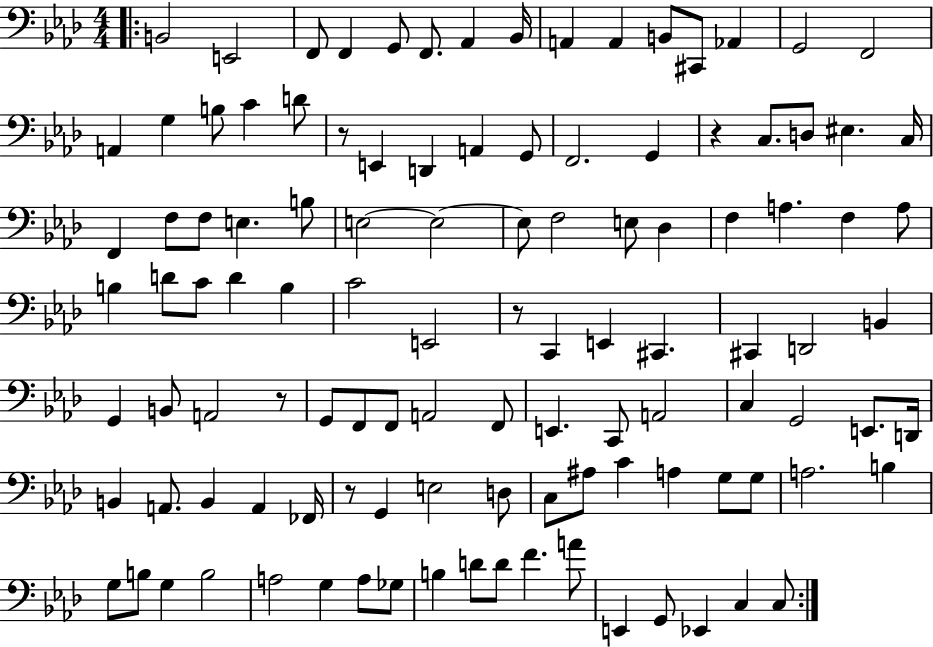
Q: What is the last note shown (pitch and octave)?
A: C3